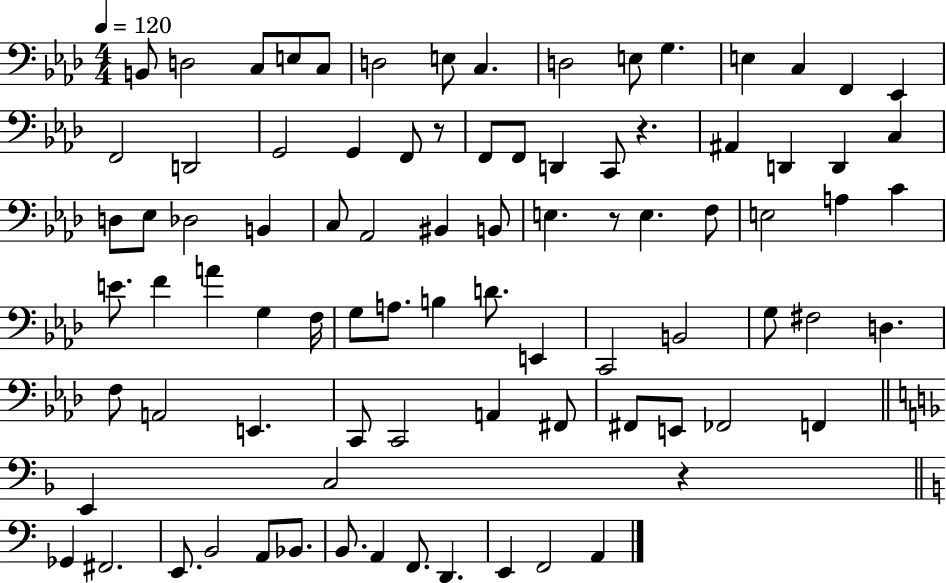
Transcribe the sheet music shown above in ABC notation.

X:1
T:
M:4/4
L:1/8
Q:1/4=120
K:Ab clef=bass
=B,, =D,4 C, =E, C, | =D,4 =E, C,3 | =D,4 =E, G,3 | =E,2 C,2 F,,2 _E,,2 |
F,,4 =D,,4 | G,,4 G,,2 F,, z | F,, F,, =D,,2 C,, z3 | ^A,,2 =D,,2 =D,,2 C,2 |
=D, E, _D,4 =B,,2 | C, A,,4 ^B,,2 =B,, | =E,3 z =E,3 F, | =E,4 =A,2 C2 |
=E3/2 F2 =A2 G,2 F,/2 | G, =A,3/2 =B,2 =D3/2 =E,,2 | C,,4 =B,,4 | G, ^F,4 =D,3 |
F, =A,,4 =E,,3 | C,, C,,4 =A,,2 ^F,, | ^F,, =E,, _F,,4 =F,,2 ||
K:F clef=bass
E,,2 C,4 z2 ||
K:Am clef=bass
_G,,2 ^F,,6 | E,,3/2 B,,4 A,, _B,,3/2 | B,,3/2 A,,2 F,,3/2 D,,3 | E,,2 F,,4 A,,2 |]